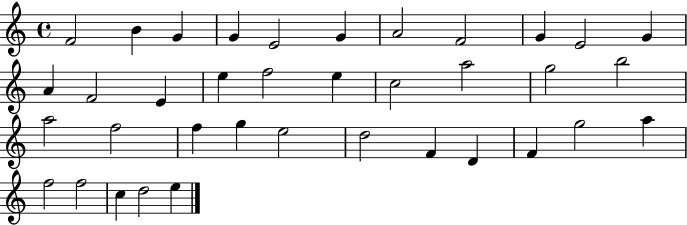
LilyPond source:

{
  \clef treble
  \time 4/4
  \defaultTimeSignature
  \key c \major
  f'2 b'4 g'4 | g'4 e'2 g'4 | a'2 f'2 | g'4 e'2 g'4 | \break a'4 f'2 e'4 | e''4 f''2 e''4 | c''2 a''2 | g''2 b''2 | \break a''2 f''2 | f''4 g''4 e''2 | d''2 f'4 d'4 | f'4 g''2 a''4 | \break f''2 f''2 | c''4 d''2 e''4 | \bar "|."
}